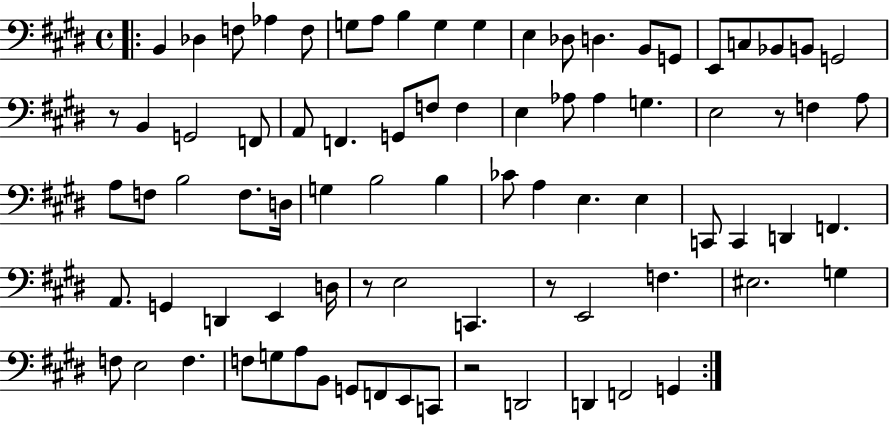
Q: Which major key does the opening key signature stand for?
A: E major